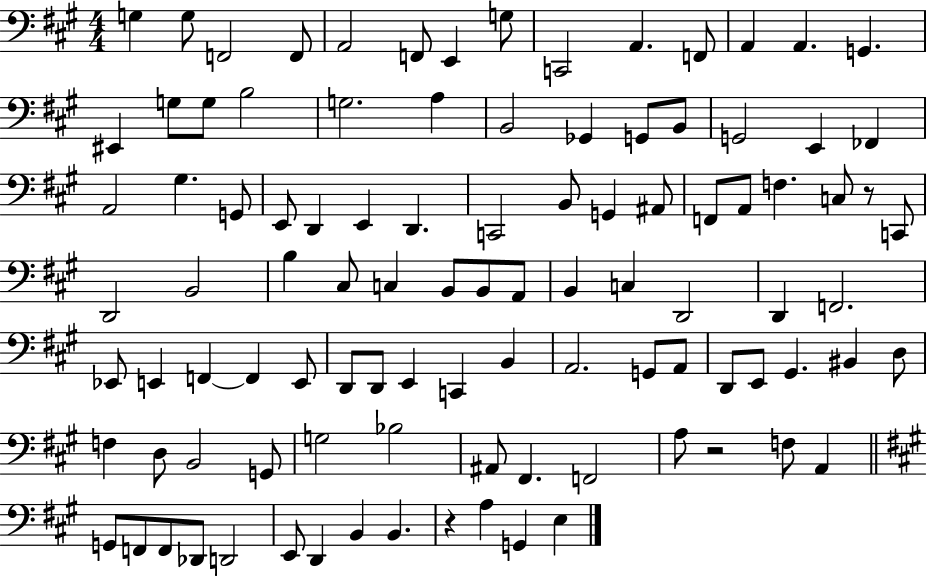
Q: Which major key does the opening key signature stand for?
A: A major